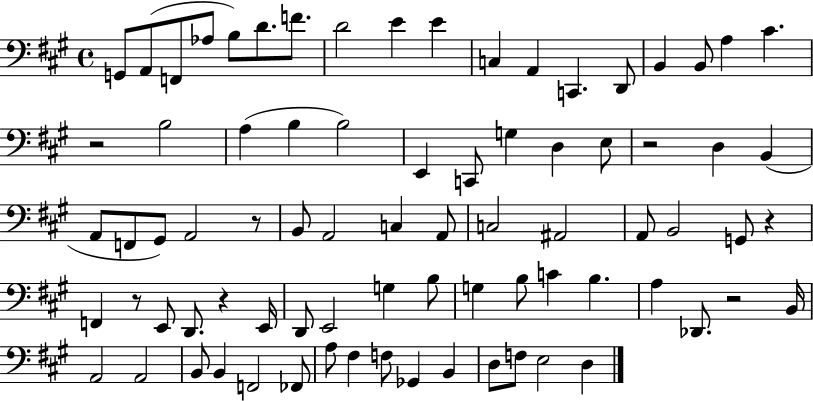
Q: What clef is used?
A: bass